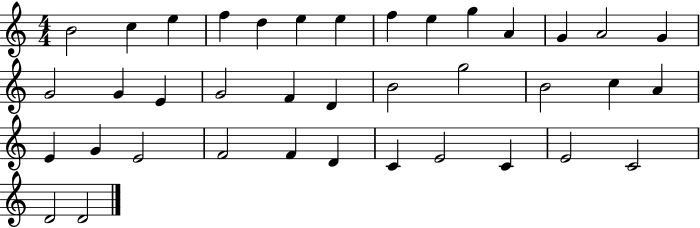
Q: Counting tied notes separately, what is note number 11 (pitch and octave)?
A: A4